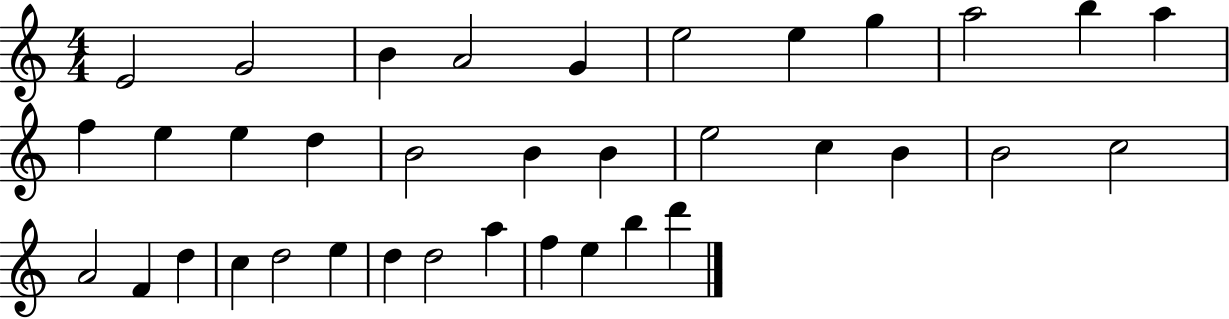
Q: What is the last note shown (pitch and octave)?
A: D6